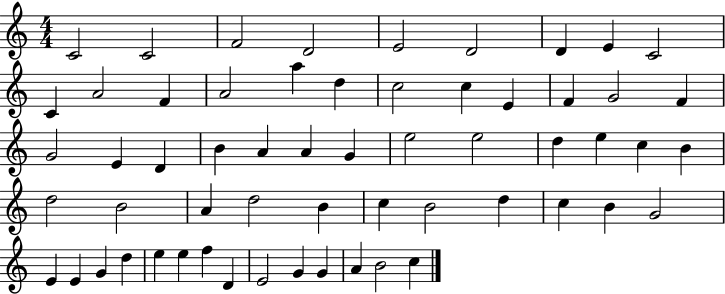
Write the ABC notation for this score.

X:1
T:
M:4/4
L:1/8
K:C
C4 C4 | F4 D4 | E4 D4 | D2 E2 C4 |
C2 A4 F2 | A4 a2 d2 | c4 c2 E2 | F2 G4 F2 |
G4 E2 D2 | B2 A2 A2 G2 | e4 e4 | d2 e2 c2 B2 |
d4 B4 | A2 d4 B2 | c2 B4 d2 | c2 B2 G4 |
E2 E2 G2 d2 | e2 e2 f2 D2 | E4 G2 G2 | A2 B4 c2 |]